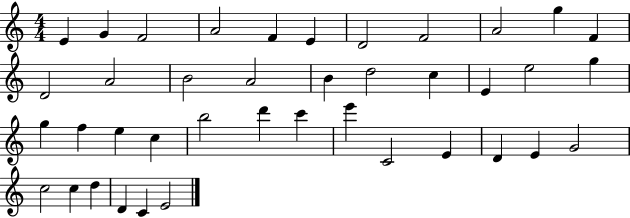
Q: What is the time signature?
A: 4/4